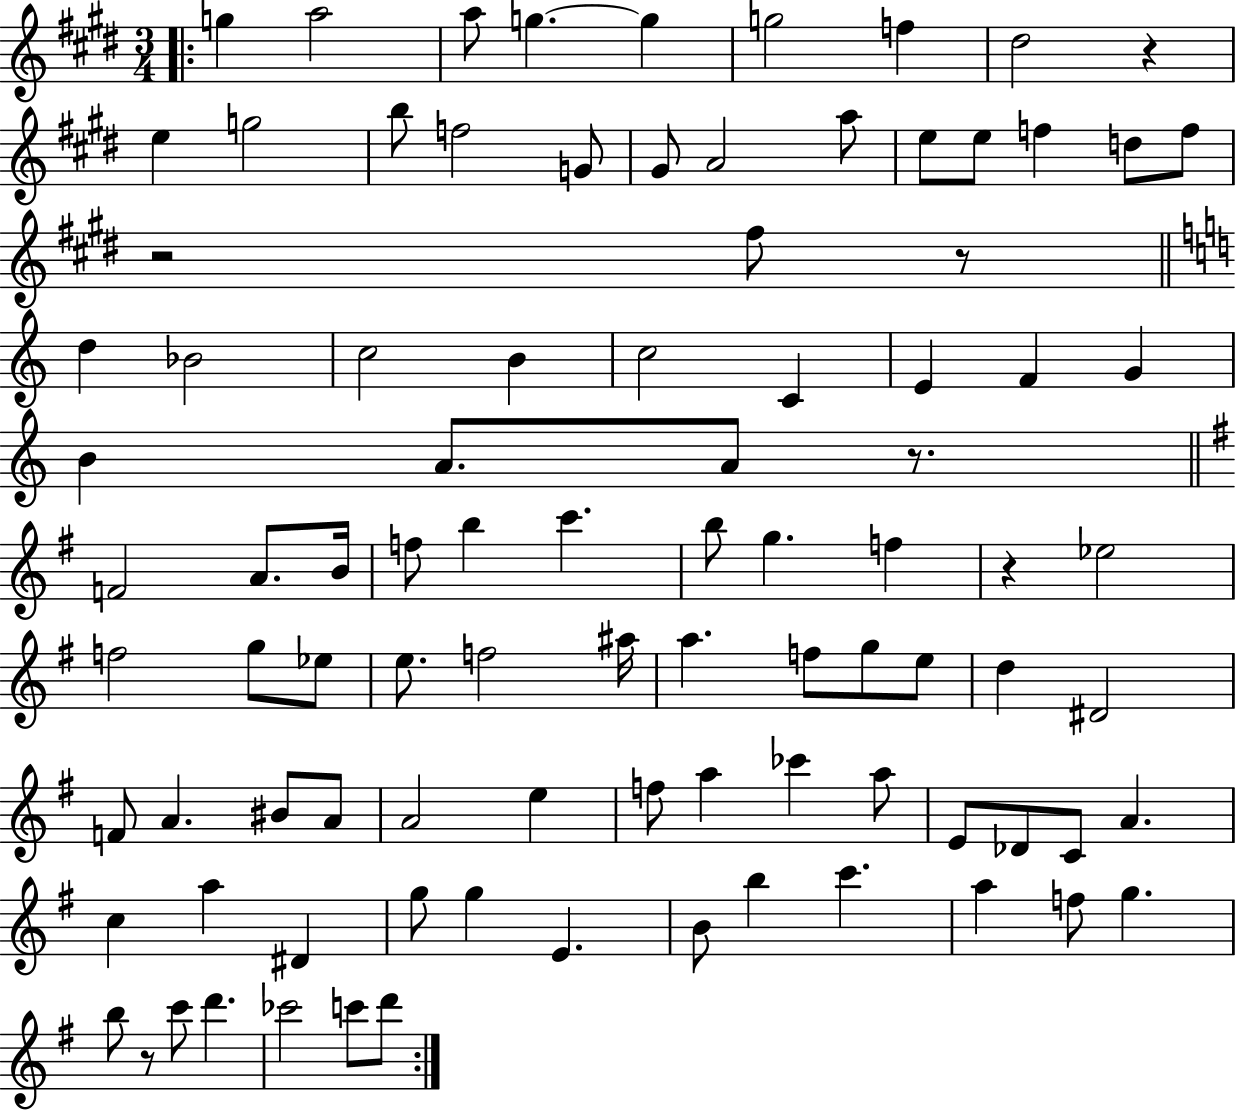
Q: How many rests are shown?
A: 6